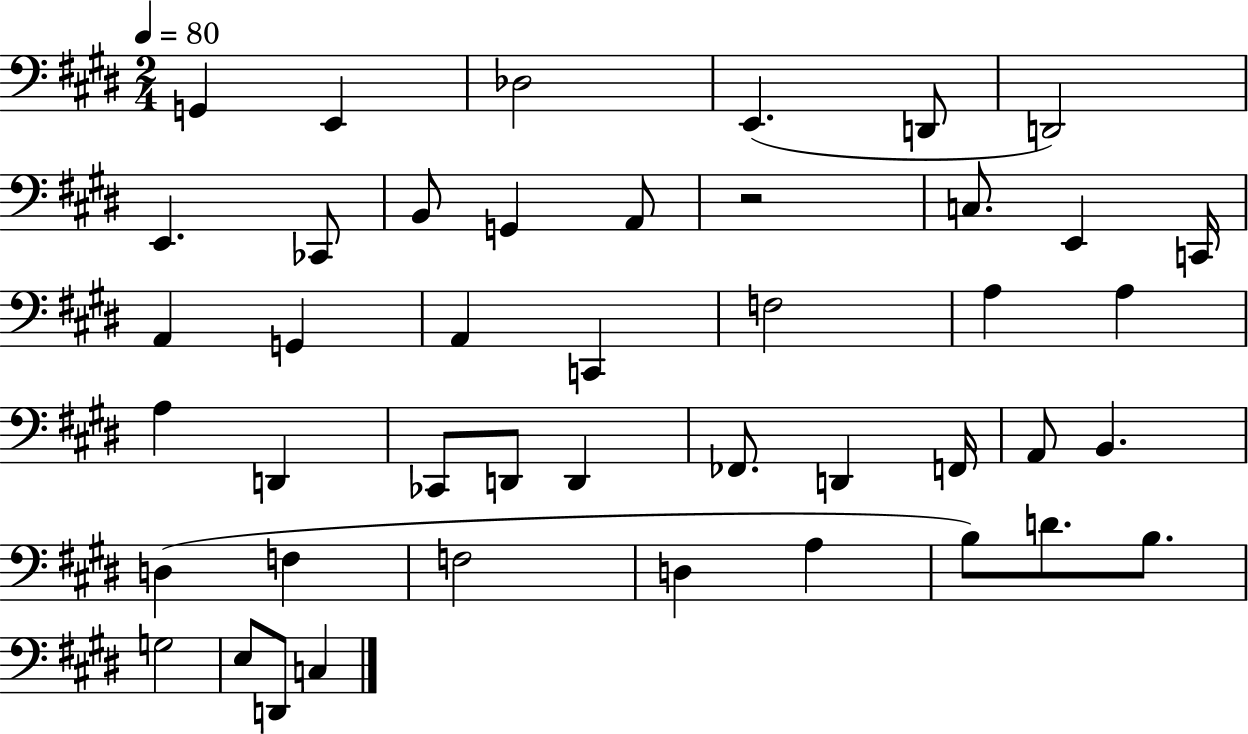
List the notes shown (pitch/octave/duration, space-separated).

G2/q E2/q Db3/h E2/q. D2/e D2/h E2/q. Cb2/e B2/e G2/q A2/e R/h C3/e. E2/q C2/s A2/q G2/q A2/q C2/q F3/h A3/q A3/q A3/q D2/q Cb2/e D2/e D2/q Fb2/e. D2/q F2/s A2/e B2/q. D3/q F3/q F3/h D3/q A3/q B3/e D4/e. B3/e. G3/h E3/e D2/e C3/q